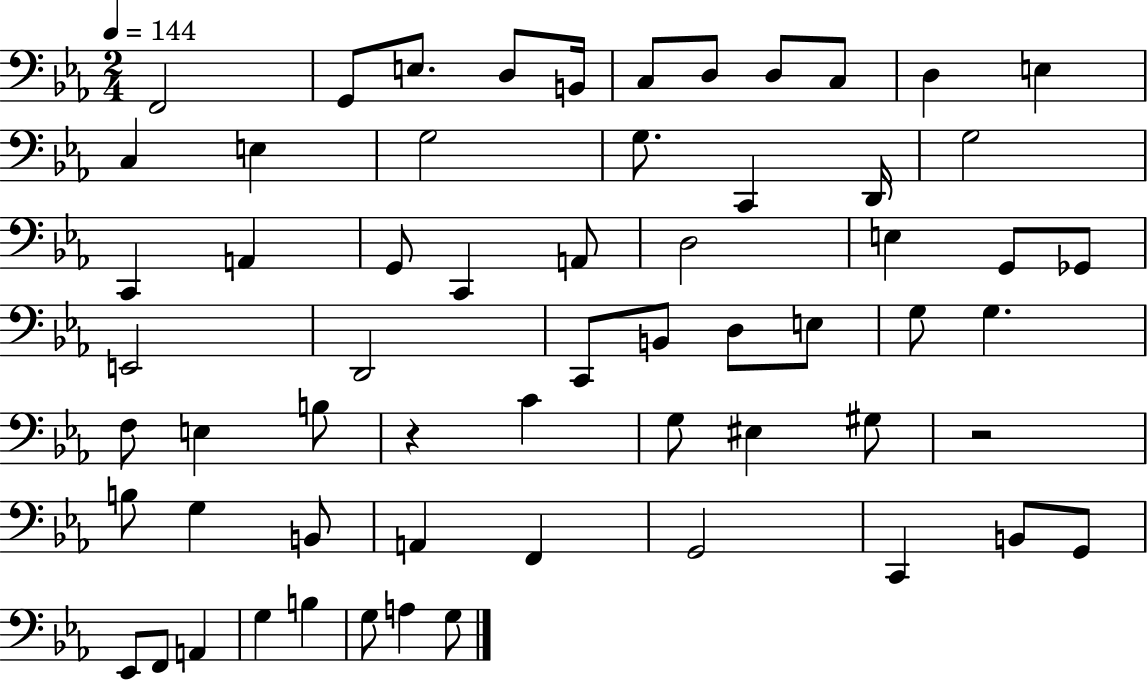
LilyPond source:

{
  \clef bass
  \numericTimeSignature
  \time 2/4
  \key ees \major
  \tempo 4 = 144
  f,2 | g,8 e8. d8 b,16 | c8 d8 d8 c8 | d4 e4 | \break c4 e4 | g2 | g8. c,4 d,16 | g2 | \break c,4 a,4 | g,8 c,4 a,8 | d2 | e4 g,8 ges,8 | \break e,2 | d,2 | c,8 b,8 d8 e8 | g8 g4. | \break f8 e4 b8 | r4 c'4 | g8 eis4 gis8 | r2 | \break b8 g4 b,8 | a,4 f,4 | g,2 | c,4 b,8 g,8 | \break ees,8 f,8 a,4 | g4 b4 | g8 a4 g8 | \bar "|."
}